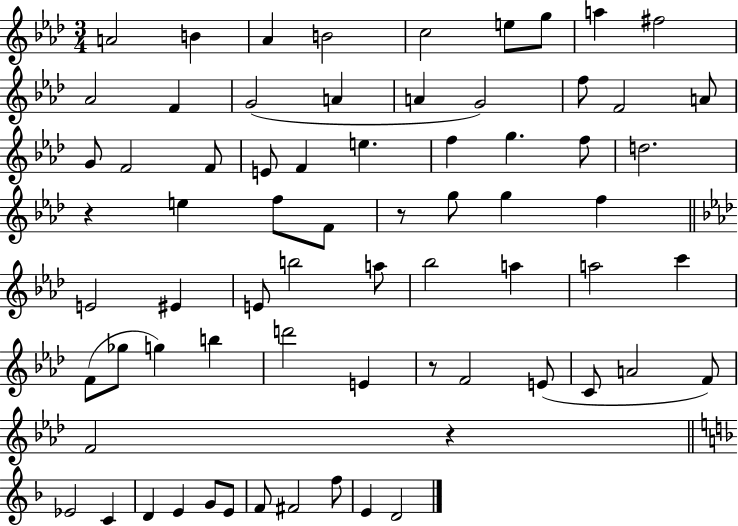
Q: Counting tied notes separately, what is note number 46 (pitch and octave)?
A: G5